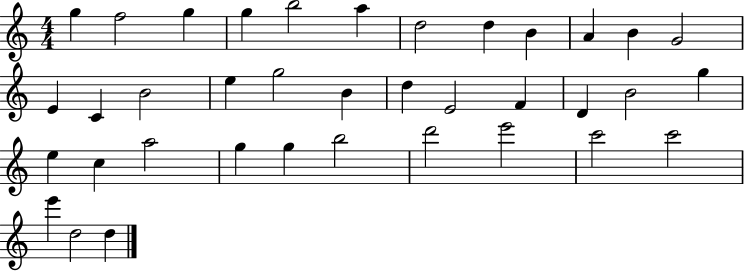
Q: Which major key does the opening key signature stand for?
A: C major